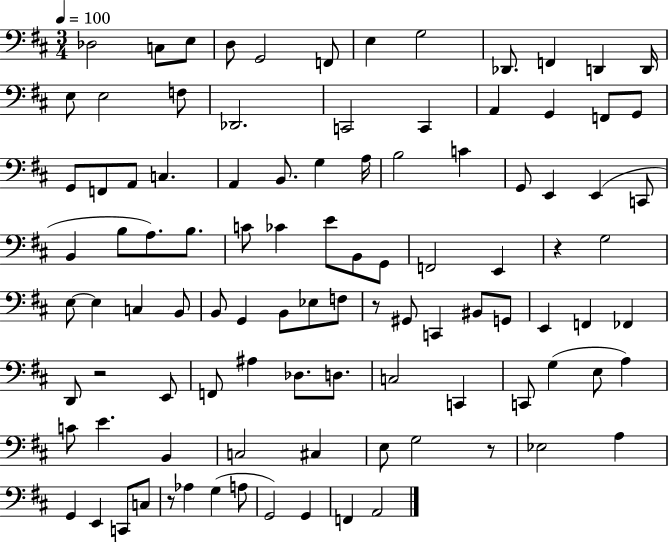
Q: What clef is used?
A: bass